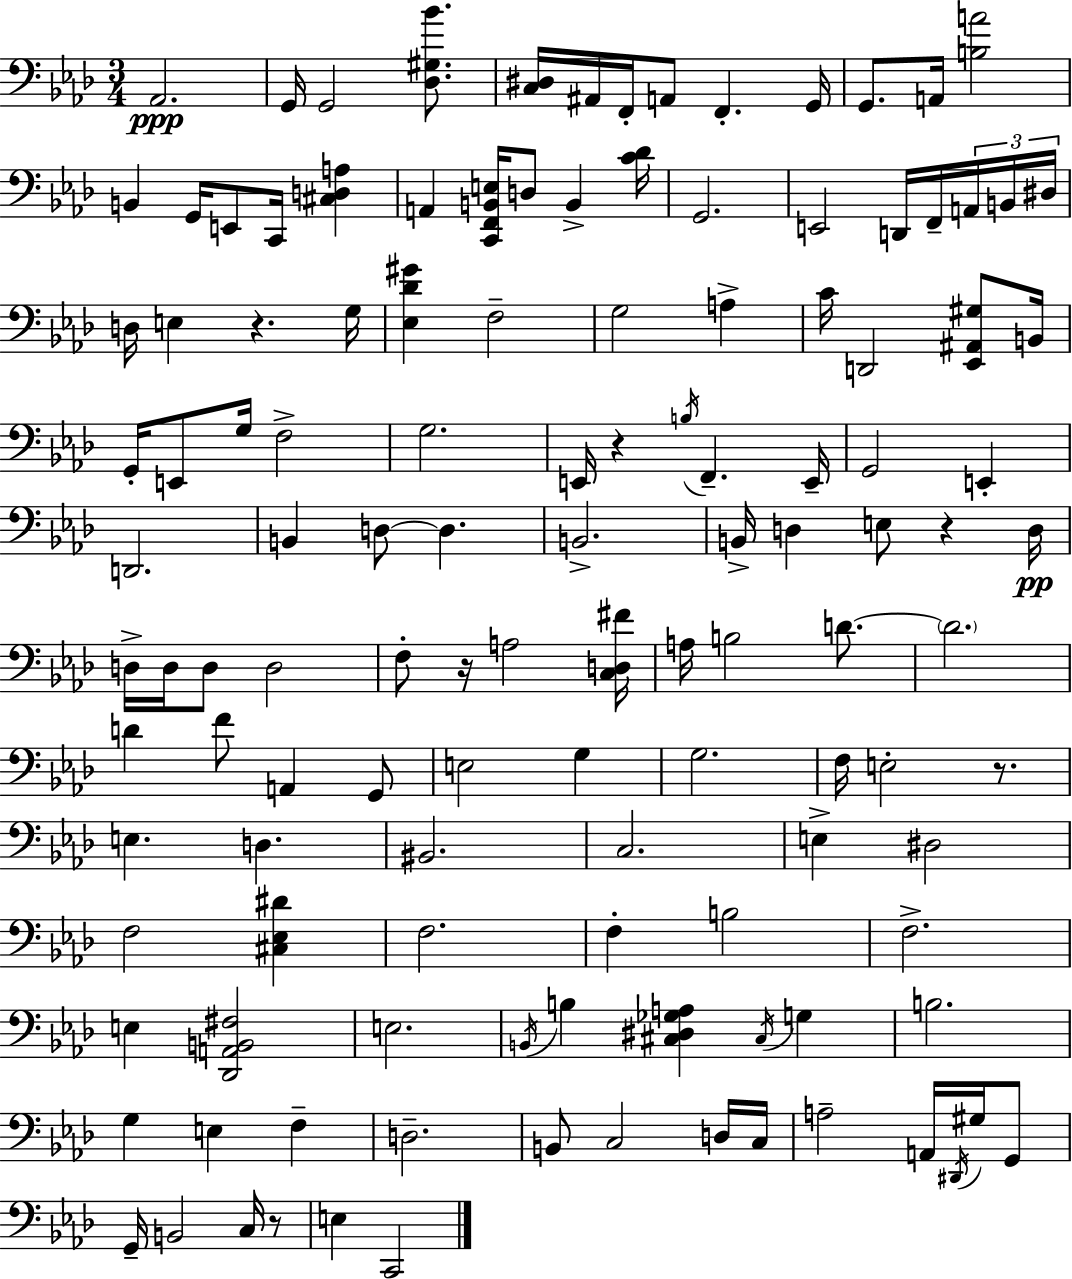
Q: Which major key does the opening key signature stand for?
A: Ab major